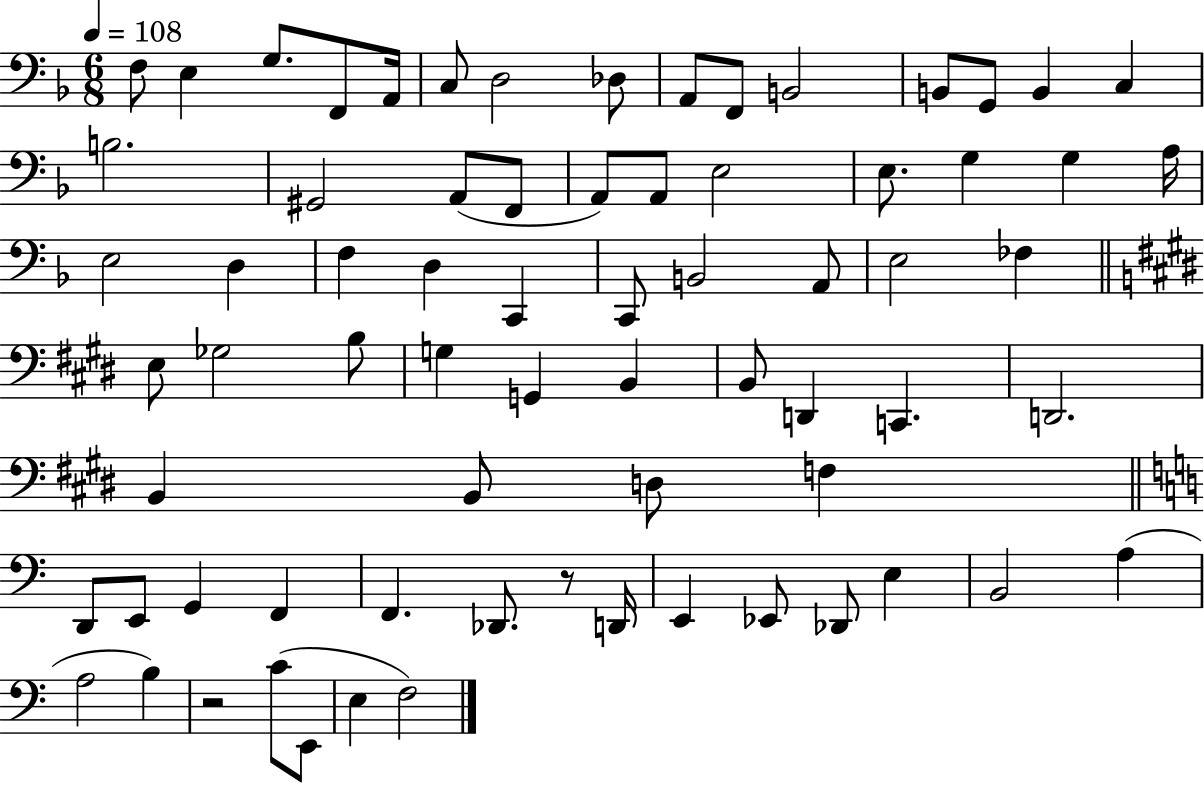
X:1
T:
M:6/8
L:1/8
Q:1/4=108
K:F clef=bass
F, E,2 G,3/2 F,, A,,/2 | C, D,4 _D, | A,, F,, =B,,4 | =B,, G,, =B,,2 C,2 |
=B,6 | ^G,,4 (A,, F,, | A,,) A,, E,4 | E,3/2 G,2 G,2 A,/2 |
E,4 D,2 | F,2 D,2 C,,2 | C,, =B,,4 A,, | E,4 _F,2 ||
K:E clef=bass
E, _G,4 B, | =G,2 =G,,2 B,,2 | B,, =D,,2 =C,,3 | =D,,6 |
B,,2 B,, =D, =F,2 ||
K:C clef=bass
D,, E,, G,,2 F,,2 | F,,3 _D,,3/2 z =D,,/2 | E,,2 _E,, _D,, =E,2 | B,,4 (A,2 |
A,4 B,2) | z4 (C E,, | E,2 F,4) |]